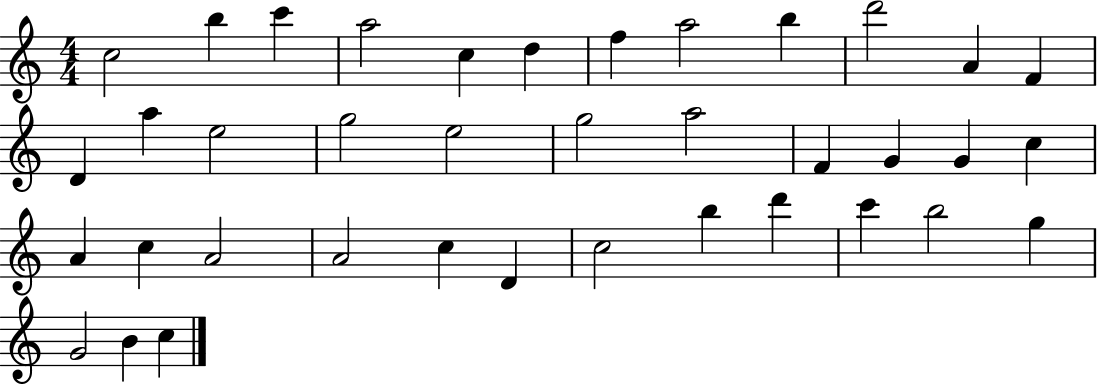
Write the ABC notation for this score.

X:1
T:
M:4/4
L:1/8
K:C
c4 b2 c'2 | a4 c2 d2 | f2 a4 b2 | d'4 A2 F2 |
D2 a2 e4 | g4 e4 | g4 a4 | F2 G2 G2 c2 |
A2 c2 A4 | A4 c2 D2 | c4 b2 d'2 | c'2 b4 g2 |
G4 B2 c2 |]